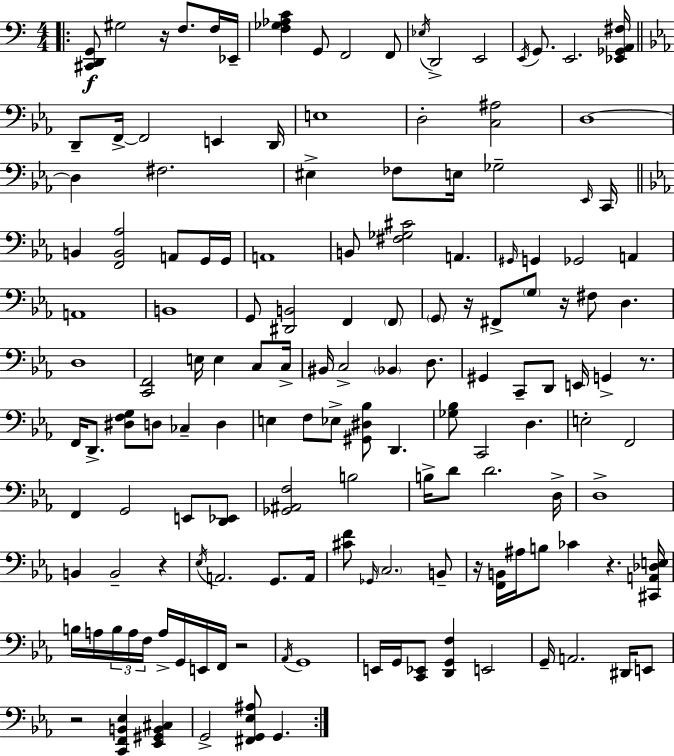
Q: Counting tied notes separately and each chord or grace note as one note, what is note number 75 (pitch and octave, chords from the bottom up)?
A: [D#3,F3,G3]